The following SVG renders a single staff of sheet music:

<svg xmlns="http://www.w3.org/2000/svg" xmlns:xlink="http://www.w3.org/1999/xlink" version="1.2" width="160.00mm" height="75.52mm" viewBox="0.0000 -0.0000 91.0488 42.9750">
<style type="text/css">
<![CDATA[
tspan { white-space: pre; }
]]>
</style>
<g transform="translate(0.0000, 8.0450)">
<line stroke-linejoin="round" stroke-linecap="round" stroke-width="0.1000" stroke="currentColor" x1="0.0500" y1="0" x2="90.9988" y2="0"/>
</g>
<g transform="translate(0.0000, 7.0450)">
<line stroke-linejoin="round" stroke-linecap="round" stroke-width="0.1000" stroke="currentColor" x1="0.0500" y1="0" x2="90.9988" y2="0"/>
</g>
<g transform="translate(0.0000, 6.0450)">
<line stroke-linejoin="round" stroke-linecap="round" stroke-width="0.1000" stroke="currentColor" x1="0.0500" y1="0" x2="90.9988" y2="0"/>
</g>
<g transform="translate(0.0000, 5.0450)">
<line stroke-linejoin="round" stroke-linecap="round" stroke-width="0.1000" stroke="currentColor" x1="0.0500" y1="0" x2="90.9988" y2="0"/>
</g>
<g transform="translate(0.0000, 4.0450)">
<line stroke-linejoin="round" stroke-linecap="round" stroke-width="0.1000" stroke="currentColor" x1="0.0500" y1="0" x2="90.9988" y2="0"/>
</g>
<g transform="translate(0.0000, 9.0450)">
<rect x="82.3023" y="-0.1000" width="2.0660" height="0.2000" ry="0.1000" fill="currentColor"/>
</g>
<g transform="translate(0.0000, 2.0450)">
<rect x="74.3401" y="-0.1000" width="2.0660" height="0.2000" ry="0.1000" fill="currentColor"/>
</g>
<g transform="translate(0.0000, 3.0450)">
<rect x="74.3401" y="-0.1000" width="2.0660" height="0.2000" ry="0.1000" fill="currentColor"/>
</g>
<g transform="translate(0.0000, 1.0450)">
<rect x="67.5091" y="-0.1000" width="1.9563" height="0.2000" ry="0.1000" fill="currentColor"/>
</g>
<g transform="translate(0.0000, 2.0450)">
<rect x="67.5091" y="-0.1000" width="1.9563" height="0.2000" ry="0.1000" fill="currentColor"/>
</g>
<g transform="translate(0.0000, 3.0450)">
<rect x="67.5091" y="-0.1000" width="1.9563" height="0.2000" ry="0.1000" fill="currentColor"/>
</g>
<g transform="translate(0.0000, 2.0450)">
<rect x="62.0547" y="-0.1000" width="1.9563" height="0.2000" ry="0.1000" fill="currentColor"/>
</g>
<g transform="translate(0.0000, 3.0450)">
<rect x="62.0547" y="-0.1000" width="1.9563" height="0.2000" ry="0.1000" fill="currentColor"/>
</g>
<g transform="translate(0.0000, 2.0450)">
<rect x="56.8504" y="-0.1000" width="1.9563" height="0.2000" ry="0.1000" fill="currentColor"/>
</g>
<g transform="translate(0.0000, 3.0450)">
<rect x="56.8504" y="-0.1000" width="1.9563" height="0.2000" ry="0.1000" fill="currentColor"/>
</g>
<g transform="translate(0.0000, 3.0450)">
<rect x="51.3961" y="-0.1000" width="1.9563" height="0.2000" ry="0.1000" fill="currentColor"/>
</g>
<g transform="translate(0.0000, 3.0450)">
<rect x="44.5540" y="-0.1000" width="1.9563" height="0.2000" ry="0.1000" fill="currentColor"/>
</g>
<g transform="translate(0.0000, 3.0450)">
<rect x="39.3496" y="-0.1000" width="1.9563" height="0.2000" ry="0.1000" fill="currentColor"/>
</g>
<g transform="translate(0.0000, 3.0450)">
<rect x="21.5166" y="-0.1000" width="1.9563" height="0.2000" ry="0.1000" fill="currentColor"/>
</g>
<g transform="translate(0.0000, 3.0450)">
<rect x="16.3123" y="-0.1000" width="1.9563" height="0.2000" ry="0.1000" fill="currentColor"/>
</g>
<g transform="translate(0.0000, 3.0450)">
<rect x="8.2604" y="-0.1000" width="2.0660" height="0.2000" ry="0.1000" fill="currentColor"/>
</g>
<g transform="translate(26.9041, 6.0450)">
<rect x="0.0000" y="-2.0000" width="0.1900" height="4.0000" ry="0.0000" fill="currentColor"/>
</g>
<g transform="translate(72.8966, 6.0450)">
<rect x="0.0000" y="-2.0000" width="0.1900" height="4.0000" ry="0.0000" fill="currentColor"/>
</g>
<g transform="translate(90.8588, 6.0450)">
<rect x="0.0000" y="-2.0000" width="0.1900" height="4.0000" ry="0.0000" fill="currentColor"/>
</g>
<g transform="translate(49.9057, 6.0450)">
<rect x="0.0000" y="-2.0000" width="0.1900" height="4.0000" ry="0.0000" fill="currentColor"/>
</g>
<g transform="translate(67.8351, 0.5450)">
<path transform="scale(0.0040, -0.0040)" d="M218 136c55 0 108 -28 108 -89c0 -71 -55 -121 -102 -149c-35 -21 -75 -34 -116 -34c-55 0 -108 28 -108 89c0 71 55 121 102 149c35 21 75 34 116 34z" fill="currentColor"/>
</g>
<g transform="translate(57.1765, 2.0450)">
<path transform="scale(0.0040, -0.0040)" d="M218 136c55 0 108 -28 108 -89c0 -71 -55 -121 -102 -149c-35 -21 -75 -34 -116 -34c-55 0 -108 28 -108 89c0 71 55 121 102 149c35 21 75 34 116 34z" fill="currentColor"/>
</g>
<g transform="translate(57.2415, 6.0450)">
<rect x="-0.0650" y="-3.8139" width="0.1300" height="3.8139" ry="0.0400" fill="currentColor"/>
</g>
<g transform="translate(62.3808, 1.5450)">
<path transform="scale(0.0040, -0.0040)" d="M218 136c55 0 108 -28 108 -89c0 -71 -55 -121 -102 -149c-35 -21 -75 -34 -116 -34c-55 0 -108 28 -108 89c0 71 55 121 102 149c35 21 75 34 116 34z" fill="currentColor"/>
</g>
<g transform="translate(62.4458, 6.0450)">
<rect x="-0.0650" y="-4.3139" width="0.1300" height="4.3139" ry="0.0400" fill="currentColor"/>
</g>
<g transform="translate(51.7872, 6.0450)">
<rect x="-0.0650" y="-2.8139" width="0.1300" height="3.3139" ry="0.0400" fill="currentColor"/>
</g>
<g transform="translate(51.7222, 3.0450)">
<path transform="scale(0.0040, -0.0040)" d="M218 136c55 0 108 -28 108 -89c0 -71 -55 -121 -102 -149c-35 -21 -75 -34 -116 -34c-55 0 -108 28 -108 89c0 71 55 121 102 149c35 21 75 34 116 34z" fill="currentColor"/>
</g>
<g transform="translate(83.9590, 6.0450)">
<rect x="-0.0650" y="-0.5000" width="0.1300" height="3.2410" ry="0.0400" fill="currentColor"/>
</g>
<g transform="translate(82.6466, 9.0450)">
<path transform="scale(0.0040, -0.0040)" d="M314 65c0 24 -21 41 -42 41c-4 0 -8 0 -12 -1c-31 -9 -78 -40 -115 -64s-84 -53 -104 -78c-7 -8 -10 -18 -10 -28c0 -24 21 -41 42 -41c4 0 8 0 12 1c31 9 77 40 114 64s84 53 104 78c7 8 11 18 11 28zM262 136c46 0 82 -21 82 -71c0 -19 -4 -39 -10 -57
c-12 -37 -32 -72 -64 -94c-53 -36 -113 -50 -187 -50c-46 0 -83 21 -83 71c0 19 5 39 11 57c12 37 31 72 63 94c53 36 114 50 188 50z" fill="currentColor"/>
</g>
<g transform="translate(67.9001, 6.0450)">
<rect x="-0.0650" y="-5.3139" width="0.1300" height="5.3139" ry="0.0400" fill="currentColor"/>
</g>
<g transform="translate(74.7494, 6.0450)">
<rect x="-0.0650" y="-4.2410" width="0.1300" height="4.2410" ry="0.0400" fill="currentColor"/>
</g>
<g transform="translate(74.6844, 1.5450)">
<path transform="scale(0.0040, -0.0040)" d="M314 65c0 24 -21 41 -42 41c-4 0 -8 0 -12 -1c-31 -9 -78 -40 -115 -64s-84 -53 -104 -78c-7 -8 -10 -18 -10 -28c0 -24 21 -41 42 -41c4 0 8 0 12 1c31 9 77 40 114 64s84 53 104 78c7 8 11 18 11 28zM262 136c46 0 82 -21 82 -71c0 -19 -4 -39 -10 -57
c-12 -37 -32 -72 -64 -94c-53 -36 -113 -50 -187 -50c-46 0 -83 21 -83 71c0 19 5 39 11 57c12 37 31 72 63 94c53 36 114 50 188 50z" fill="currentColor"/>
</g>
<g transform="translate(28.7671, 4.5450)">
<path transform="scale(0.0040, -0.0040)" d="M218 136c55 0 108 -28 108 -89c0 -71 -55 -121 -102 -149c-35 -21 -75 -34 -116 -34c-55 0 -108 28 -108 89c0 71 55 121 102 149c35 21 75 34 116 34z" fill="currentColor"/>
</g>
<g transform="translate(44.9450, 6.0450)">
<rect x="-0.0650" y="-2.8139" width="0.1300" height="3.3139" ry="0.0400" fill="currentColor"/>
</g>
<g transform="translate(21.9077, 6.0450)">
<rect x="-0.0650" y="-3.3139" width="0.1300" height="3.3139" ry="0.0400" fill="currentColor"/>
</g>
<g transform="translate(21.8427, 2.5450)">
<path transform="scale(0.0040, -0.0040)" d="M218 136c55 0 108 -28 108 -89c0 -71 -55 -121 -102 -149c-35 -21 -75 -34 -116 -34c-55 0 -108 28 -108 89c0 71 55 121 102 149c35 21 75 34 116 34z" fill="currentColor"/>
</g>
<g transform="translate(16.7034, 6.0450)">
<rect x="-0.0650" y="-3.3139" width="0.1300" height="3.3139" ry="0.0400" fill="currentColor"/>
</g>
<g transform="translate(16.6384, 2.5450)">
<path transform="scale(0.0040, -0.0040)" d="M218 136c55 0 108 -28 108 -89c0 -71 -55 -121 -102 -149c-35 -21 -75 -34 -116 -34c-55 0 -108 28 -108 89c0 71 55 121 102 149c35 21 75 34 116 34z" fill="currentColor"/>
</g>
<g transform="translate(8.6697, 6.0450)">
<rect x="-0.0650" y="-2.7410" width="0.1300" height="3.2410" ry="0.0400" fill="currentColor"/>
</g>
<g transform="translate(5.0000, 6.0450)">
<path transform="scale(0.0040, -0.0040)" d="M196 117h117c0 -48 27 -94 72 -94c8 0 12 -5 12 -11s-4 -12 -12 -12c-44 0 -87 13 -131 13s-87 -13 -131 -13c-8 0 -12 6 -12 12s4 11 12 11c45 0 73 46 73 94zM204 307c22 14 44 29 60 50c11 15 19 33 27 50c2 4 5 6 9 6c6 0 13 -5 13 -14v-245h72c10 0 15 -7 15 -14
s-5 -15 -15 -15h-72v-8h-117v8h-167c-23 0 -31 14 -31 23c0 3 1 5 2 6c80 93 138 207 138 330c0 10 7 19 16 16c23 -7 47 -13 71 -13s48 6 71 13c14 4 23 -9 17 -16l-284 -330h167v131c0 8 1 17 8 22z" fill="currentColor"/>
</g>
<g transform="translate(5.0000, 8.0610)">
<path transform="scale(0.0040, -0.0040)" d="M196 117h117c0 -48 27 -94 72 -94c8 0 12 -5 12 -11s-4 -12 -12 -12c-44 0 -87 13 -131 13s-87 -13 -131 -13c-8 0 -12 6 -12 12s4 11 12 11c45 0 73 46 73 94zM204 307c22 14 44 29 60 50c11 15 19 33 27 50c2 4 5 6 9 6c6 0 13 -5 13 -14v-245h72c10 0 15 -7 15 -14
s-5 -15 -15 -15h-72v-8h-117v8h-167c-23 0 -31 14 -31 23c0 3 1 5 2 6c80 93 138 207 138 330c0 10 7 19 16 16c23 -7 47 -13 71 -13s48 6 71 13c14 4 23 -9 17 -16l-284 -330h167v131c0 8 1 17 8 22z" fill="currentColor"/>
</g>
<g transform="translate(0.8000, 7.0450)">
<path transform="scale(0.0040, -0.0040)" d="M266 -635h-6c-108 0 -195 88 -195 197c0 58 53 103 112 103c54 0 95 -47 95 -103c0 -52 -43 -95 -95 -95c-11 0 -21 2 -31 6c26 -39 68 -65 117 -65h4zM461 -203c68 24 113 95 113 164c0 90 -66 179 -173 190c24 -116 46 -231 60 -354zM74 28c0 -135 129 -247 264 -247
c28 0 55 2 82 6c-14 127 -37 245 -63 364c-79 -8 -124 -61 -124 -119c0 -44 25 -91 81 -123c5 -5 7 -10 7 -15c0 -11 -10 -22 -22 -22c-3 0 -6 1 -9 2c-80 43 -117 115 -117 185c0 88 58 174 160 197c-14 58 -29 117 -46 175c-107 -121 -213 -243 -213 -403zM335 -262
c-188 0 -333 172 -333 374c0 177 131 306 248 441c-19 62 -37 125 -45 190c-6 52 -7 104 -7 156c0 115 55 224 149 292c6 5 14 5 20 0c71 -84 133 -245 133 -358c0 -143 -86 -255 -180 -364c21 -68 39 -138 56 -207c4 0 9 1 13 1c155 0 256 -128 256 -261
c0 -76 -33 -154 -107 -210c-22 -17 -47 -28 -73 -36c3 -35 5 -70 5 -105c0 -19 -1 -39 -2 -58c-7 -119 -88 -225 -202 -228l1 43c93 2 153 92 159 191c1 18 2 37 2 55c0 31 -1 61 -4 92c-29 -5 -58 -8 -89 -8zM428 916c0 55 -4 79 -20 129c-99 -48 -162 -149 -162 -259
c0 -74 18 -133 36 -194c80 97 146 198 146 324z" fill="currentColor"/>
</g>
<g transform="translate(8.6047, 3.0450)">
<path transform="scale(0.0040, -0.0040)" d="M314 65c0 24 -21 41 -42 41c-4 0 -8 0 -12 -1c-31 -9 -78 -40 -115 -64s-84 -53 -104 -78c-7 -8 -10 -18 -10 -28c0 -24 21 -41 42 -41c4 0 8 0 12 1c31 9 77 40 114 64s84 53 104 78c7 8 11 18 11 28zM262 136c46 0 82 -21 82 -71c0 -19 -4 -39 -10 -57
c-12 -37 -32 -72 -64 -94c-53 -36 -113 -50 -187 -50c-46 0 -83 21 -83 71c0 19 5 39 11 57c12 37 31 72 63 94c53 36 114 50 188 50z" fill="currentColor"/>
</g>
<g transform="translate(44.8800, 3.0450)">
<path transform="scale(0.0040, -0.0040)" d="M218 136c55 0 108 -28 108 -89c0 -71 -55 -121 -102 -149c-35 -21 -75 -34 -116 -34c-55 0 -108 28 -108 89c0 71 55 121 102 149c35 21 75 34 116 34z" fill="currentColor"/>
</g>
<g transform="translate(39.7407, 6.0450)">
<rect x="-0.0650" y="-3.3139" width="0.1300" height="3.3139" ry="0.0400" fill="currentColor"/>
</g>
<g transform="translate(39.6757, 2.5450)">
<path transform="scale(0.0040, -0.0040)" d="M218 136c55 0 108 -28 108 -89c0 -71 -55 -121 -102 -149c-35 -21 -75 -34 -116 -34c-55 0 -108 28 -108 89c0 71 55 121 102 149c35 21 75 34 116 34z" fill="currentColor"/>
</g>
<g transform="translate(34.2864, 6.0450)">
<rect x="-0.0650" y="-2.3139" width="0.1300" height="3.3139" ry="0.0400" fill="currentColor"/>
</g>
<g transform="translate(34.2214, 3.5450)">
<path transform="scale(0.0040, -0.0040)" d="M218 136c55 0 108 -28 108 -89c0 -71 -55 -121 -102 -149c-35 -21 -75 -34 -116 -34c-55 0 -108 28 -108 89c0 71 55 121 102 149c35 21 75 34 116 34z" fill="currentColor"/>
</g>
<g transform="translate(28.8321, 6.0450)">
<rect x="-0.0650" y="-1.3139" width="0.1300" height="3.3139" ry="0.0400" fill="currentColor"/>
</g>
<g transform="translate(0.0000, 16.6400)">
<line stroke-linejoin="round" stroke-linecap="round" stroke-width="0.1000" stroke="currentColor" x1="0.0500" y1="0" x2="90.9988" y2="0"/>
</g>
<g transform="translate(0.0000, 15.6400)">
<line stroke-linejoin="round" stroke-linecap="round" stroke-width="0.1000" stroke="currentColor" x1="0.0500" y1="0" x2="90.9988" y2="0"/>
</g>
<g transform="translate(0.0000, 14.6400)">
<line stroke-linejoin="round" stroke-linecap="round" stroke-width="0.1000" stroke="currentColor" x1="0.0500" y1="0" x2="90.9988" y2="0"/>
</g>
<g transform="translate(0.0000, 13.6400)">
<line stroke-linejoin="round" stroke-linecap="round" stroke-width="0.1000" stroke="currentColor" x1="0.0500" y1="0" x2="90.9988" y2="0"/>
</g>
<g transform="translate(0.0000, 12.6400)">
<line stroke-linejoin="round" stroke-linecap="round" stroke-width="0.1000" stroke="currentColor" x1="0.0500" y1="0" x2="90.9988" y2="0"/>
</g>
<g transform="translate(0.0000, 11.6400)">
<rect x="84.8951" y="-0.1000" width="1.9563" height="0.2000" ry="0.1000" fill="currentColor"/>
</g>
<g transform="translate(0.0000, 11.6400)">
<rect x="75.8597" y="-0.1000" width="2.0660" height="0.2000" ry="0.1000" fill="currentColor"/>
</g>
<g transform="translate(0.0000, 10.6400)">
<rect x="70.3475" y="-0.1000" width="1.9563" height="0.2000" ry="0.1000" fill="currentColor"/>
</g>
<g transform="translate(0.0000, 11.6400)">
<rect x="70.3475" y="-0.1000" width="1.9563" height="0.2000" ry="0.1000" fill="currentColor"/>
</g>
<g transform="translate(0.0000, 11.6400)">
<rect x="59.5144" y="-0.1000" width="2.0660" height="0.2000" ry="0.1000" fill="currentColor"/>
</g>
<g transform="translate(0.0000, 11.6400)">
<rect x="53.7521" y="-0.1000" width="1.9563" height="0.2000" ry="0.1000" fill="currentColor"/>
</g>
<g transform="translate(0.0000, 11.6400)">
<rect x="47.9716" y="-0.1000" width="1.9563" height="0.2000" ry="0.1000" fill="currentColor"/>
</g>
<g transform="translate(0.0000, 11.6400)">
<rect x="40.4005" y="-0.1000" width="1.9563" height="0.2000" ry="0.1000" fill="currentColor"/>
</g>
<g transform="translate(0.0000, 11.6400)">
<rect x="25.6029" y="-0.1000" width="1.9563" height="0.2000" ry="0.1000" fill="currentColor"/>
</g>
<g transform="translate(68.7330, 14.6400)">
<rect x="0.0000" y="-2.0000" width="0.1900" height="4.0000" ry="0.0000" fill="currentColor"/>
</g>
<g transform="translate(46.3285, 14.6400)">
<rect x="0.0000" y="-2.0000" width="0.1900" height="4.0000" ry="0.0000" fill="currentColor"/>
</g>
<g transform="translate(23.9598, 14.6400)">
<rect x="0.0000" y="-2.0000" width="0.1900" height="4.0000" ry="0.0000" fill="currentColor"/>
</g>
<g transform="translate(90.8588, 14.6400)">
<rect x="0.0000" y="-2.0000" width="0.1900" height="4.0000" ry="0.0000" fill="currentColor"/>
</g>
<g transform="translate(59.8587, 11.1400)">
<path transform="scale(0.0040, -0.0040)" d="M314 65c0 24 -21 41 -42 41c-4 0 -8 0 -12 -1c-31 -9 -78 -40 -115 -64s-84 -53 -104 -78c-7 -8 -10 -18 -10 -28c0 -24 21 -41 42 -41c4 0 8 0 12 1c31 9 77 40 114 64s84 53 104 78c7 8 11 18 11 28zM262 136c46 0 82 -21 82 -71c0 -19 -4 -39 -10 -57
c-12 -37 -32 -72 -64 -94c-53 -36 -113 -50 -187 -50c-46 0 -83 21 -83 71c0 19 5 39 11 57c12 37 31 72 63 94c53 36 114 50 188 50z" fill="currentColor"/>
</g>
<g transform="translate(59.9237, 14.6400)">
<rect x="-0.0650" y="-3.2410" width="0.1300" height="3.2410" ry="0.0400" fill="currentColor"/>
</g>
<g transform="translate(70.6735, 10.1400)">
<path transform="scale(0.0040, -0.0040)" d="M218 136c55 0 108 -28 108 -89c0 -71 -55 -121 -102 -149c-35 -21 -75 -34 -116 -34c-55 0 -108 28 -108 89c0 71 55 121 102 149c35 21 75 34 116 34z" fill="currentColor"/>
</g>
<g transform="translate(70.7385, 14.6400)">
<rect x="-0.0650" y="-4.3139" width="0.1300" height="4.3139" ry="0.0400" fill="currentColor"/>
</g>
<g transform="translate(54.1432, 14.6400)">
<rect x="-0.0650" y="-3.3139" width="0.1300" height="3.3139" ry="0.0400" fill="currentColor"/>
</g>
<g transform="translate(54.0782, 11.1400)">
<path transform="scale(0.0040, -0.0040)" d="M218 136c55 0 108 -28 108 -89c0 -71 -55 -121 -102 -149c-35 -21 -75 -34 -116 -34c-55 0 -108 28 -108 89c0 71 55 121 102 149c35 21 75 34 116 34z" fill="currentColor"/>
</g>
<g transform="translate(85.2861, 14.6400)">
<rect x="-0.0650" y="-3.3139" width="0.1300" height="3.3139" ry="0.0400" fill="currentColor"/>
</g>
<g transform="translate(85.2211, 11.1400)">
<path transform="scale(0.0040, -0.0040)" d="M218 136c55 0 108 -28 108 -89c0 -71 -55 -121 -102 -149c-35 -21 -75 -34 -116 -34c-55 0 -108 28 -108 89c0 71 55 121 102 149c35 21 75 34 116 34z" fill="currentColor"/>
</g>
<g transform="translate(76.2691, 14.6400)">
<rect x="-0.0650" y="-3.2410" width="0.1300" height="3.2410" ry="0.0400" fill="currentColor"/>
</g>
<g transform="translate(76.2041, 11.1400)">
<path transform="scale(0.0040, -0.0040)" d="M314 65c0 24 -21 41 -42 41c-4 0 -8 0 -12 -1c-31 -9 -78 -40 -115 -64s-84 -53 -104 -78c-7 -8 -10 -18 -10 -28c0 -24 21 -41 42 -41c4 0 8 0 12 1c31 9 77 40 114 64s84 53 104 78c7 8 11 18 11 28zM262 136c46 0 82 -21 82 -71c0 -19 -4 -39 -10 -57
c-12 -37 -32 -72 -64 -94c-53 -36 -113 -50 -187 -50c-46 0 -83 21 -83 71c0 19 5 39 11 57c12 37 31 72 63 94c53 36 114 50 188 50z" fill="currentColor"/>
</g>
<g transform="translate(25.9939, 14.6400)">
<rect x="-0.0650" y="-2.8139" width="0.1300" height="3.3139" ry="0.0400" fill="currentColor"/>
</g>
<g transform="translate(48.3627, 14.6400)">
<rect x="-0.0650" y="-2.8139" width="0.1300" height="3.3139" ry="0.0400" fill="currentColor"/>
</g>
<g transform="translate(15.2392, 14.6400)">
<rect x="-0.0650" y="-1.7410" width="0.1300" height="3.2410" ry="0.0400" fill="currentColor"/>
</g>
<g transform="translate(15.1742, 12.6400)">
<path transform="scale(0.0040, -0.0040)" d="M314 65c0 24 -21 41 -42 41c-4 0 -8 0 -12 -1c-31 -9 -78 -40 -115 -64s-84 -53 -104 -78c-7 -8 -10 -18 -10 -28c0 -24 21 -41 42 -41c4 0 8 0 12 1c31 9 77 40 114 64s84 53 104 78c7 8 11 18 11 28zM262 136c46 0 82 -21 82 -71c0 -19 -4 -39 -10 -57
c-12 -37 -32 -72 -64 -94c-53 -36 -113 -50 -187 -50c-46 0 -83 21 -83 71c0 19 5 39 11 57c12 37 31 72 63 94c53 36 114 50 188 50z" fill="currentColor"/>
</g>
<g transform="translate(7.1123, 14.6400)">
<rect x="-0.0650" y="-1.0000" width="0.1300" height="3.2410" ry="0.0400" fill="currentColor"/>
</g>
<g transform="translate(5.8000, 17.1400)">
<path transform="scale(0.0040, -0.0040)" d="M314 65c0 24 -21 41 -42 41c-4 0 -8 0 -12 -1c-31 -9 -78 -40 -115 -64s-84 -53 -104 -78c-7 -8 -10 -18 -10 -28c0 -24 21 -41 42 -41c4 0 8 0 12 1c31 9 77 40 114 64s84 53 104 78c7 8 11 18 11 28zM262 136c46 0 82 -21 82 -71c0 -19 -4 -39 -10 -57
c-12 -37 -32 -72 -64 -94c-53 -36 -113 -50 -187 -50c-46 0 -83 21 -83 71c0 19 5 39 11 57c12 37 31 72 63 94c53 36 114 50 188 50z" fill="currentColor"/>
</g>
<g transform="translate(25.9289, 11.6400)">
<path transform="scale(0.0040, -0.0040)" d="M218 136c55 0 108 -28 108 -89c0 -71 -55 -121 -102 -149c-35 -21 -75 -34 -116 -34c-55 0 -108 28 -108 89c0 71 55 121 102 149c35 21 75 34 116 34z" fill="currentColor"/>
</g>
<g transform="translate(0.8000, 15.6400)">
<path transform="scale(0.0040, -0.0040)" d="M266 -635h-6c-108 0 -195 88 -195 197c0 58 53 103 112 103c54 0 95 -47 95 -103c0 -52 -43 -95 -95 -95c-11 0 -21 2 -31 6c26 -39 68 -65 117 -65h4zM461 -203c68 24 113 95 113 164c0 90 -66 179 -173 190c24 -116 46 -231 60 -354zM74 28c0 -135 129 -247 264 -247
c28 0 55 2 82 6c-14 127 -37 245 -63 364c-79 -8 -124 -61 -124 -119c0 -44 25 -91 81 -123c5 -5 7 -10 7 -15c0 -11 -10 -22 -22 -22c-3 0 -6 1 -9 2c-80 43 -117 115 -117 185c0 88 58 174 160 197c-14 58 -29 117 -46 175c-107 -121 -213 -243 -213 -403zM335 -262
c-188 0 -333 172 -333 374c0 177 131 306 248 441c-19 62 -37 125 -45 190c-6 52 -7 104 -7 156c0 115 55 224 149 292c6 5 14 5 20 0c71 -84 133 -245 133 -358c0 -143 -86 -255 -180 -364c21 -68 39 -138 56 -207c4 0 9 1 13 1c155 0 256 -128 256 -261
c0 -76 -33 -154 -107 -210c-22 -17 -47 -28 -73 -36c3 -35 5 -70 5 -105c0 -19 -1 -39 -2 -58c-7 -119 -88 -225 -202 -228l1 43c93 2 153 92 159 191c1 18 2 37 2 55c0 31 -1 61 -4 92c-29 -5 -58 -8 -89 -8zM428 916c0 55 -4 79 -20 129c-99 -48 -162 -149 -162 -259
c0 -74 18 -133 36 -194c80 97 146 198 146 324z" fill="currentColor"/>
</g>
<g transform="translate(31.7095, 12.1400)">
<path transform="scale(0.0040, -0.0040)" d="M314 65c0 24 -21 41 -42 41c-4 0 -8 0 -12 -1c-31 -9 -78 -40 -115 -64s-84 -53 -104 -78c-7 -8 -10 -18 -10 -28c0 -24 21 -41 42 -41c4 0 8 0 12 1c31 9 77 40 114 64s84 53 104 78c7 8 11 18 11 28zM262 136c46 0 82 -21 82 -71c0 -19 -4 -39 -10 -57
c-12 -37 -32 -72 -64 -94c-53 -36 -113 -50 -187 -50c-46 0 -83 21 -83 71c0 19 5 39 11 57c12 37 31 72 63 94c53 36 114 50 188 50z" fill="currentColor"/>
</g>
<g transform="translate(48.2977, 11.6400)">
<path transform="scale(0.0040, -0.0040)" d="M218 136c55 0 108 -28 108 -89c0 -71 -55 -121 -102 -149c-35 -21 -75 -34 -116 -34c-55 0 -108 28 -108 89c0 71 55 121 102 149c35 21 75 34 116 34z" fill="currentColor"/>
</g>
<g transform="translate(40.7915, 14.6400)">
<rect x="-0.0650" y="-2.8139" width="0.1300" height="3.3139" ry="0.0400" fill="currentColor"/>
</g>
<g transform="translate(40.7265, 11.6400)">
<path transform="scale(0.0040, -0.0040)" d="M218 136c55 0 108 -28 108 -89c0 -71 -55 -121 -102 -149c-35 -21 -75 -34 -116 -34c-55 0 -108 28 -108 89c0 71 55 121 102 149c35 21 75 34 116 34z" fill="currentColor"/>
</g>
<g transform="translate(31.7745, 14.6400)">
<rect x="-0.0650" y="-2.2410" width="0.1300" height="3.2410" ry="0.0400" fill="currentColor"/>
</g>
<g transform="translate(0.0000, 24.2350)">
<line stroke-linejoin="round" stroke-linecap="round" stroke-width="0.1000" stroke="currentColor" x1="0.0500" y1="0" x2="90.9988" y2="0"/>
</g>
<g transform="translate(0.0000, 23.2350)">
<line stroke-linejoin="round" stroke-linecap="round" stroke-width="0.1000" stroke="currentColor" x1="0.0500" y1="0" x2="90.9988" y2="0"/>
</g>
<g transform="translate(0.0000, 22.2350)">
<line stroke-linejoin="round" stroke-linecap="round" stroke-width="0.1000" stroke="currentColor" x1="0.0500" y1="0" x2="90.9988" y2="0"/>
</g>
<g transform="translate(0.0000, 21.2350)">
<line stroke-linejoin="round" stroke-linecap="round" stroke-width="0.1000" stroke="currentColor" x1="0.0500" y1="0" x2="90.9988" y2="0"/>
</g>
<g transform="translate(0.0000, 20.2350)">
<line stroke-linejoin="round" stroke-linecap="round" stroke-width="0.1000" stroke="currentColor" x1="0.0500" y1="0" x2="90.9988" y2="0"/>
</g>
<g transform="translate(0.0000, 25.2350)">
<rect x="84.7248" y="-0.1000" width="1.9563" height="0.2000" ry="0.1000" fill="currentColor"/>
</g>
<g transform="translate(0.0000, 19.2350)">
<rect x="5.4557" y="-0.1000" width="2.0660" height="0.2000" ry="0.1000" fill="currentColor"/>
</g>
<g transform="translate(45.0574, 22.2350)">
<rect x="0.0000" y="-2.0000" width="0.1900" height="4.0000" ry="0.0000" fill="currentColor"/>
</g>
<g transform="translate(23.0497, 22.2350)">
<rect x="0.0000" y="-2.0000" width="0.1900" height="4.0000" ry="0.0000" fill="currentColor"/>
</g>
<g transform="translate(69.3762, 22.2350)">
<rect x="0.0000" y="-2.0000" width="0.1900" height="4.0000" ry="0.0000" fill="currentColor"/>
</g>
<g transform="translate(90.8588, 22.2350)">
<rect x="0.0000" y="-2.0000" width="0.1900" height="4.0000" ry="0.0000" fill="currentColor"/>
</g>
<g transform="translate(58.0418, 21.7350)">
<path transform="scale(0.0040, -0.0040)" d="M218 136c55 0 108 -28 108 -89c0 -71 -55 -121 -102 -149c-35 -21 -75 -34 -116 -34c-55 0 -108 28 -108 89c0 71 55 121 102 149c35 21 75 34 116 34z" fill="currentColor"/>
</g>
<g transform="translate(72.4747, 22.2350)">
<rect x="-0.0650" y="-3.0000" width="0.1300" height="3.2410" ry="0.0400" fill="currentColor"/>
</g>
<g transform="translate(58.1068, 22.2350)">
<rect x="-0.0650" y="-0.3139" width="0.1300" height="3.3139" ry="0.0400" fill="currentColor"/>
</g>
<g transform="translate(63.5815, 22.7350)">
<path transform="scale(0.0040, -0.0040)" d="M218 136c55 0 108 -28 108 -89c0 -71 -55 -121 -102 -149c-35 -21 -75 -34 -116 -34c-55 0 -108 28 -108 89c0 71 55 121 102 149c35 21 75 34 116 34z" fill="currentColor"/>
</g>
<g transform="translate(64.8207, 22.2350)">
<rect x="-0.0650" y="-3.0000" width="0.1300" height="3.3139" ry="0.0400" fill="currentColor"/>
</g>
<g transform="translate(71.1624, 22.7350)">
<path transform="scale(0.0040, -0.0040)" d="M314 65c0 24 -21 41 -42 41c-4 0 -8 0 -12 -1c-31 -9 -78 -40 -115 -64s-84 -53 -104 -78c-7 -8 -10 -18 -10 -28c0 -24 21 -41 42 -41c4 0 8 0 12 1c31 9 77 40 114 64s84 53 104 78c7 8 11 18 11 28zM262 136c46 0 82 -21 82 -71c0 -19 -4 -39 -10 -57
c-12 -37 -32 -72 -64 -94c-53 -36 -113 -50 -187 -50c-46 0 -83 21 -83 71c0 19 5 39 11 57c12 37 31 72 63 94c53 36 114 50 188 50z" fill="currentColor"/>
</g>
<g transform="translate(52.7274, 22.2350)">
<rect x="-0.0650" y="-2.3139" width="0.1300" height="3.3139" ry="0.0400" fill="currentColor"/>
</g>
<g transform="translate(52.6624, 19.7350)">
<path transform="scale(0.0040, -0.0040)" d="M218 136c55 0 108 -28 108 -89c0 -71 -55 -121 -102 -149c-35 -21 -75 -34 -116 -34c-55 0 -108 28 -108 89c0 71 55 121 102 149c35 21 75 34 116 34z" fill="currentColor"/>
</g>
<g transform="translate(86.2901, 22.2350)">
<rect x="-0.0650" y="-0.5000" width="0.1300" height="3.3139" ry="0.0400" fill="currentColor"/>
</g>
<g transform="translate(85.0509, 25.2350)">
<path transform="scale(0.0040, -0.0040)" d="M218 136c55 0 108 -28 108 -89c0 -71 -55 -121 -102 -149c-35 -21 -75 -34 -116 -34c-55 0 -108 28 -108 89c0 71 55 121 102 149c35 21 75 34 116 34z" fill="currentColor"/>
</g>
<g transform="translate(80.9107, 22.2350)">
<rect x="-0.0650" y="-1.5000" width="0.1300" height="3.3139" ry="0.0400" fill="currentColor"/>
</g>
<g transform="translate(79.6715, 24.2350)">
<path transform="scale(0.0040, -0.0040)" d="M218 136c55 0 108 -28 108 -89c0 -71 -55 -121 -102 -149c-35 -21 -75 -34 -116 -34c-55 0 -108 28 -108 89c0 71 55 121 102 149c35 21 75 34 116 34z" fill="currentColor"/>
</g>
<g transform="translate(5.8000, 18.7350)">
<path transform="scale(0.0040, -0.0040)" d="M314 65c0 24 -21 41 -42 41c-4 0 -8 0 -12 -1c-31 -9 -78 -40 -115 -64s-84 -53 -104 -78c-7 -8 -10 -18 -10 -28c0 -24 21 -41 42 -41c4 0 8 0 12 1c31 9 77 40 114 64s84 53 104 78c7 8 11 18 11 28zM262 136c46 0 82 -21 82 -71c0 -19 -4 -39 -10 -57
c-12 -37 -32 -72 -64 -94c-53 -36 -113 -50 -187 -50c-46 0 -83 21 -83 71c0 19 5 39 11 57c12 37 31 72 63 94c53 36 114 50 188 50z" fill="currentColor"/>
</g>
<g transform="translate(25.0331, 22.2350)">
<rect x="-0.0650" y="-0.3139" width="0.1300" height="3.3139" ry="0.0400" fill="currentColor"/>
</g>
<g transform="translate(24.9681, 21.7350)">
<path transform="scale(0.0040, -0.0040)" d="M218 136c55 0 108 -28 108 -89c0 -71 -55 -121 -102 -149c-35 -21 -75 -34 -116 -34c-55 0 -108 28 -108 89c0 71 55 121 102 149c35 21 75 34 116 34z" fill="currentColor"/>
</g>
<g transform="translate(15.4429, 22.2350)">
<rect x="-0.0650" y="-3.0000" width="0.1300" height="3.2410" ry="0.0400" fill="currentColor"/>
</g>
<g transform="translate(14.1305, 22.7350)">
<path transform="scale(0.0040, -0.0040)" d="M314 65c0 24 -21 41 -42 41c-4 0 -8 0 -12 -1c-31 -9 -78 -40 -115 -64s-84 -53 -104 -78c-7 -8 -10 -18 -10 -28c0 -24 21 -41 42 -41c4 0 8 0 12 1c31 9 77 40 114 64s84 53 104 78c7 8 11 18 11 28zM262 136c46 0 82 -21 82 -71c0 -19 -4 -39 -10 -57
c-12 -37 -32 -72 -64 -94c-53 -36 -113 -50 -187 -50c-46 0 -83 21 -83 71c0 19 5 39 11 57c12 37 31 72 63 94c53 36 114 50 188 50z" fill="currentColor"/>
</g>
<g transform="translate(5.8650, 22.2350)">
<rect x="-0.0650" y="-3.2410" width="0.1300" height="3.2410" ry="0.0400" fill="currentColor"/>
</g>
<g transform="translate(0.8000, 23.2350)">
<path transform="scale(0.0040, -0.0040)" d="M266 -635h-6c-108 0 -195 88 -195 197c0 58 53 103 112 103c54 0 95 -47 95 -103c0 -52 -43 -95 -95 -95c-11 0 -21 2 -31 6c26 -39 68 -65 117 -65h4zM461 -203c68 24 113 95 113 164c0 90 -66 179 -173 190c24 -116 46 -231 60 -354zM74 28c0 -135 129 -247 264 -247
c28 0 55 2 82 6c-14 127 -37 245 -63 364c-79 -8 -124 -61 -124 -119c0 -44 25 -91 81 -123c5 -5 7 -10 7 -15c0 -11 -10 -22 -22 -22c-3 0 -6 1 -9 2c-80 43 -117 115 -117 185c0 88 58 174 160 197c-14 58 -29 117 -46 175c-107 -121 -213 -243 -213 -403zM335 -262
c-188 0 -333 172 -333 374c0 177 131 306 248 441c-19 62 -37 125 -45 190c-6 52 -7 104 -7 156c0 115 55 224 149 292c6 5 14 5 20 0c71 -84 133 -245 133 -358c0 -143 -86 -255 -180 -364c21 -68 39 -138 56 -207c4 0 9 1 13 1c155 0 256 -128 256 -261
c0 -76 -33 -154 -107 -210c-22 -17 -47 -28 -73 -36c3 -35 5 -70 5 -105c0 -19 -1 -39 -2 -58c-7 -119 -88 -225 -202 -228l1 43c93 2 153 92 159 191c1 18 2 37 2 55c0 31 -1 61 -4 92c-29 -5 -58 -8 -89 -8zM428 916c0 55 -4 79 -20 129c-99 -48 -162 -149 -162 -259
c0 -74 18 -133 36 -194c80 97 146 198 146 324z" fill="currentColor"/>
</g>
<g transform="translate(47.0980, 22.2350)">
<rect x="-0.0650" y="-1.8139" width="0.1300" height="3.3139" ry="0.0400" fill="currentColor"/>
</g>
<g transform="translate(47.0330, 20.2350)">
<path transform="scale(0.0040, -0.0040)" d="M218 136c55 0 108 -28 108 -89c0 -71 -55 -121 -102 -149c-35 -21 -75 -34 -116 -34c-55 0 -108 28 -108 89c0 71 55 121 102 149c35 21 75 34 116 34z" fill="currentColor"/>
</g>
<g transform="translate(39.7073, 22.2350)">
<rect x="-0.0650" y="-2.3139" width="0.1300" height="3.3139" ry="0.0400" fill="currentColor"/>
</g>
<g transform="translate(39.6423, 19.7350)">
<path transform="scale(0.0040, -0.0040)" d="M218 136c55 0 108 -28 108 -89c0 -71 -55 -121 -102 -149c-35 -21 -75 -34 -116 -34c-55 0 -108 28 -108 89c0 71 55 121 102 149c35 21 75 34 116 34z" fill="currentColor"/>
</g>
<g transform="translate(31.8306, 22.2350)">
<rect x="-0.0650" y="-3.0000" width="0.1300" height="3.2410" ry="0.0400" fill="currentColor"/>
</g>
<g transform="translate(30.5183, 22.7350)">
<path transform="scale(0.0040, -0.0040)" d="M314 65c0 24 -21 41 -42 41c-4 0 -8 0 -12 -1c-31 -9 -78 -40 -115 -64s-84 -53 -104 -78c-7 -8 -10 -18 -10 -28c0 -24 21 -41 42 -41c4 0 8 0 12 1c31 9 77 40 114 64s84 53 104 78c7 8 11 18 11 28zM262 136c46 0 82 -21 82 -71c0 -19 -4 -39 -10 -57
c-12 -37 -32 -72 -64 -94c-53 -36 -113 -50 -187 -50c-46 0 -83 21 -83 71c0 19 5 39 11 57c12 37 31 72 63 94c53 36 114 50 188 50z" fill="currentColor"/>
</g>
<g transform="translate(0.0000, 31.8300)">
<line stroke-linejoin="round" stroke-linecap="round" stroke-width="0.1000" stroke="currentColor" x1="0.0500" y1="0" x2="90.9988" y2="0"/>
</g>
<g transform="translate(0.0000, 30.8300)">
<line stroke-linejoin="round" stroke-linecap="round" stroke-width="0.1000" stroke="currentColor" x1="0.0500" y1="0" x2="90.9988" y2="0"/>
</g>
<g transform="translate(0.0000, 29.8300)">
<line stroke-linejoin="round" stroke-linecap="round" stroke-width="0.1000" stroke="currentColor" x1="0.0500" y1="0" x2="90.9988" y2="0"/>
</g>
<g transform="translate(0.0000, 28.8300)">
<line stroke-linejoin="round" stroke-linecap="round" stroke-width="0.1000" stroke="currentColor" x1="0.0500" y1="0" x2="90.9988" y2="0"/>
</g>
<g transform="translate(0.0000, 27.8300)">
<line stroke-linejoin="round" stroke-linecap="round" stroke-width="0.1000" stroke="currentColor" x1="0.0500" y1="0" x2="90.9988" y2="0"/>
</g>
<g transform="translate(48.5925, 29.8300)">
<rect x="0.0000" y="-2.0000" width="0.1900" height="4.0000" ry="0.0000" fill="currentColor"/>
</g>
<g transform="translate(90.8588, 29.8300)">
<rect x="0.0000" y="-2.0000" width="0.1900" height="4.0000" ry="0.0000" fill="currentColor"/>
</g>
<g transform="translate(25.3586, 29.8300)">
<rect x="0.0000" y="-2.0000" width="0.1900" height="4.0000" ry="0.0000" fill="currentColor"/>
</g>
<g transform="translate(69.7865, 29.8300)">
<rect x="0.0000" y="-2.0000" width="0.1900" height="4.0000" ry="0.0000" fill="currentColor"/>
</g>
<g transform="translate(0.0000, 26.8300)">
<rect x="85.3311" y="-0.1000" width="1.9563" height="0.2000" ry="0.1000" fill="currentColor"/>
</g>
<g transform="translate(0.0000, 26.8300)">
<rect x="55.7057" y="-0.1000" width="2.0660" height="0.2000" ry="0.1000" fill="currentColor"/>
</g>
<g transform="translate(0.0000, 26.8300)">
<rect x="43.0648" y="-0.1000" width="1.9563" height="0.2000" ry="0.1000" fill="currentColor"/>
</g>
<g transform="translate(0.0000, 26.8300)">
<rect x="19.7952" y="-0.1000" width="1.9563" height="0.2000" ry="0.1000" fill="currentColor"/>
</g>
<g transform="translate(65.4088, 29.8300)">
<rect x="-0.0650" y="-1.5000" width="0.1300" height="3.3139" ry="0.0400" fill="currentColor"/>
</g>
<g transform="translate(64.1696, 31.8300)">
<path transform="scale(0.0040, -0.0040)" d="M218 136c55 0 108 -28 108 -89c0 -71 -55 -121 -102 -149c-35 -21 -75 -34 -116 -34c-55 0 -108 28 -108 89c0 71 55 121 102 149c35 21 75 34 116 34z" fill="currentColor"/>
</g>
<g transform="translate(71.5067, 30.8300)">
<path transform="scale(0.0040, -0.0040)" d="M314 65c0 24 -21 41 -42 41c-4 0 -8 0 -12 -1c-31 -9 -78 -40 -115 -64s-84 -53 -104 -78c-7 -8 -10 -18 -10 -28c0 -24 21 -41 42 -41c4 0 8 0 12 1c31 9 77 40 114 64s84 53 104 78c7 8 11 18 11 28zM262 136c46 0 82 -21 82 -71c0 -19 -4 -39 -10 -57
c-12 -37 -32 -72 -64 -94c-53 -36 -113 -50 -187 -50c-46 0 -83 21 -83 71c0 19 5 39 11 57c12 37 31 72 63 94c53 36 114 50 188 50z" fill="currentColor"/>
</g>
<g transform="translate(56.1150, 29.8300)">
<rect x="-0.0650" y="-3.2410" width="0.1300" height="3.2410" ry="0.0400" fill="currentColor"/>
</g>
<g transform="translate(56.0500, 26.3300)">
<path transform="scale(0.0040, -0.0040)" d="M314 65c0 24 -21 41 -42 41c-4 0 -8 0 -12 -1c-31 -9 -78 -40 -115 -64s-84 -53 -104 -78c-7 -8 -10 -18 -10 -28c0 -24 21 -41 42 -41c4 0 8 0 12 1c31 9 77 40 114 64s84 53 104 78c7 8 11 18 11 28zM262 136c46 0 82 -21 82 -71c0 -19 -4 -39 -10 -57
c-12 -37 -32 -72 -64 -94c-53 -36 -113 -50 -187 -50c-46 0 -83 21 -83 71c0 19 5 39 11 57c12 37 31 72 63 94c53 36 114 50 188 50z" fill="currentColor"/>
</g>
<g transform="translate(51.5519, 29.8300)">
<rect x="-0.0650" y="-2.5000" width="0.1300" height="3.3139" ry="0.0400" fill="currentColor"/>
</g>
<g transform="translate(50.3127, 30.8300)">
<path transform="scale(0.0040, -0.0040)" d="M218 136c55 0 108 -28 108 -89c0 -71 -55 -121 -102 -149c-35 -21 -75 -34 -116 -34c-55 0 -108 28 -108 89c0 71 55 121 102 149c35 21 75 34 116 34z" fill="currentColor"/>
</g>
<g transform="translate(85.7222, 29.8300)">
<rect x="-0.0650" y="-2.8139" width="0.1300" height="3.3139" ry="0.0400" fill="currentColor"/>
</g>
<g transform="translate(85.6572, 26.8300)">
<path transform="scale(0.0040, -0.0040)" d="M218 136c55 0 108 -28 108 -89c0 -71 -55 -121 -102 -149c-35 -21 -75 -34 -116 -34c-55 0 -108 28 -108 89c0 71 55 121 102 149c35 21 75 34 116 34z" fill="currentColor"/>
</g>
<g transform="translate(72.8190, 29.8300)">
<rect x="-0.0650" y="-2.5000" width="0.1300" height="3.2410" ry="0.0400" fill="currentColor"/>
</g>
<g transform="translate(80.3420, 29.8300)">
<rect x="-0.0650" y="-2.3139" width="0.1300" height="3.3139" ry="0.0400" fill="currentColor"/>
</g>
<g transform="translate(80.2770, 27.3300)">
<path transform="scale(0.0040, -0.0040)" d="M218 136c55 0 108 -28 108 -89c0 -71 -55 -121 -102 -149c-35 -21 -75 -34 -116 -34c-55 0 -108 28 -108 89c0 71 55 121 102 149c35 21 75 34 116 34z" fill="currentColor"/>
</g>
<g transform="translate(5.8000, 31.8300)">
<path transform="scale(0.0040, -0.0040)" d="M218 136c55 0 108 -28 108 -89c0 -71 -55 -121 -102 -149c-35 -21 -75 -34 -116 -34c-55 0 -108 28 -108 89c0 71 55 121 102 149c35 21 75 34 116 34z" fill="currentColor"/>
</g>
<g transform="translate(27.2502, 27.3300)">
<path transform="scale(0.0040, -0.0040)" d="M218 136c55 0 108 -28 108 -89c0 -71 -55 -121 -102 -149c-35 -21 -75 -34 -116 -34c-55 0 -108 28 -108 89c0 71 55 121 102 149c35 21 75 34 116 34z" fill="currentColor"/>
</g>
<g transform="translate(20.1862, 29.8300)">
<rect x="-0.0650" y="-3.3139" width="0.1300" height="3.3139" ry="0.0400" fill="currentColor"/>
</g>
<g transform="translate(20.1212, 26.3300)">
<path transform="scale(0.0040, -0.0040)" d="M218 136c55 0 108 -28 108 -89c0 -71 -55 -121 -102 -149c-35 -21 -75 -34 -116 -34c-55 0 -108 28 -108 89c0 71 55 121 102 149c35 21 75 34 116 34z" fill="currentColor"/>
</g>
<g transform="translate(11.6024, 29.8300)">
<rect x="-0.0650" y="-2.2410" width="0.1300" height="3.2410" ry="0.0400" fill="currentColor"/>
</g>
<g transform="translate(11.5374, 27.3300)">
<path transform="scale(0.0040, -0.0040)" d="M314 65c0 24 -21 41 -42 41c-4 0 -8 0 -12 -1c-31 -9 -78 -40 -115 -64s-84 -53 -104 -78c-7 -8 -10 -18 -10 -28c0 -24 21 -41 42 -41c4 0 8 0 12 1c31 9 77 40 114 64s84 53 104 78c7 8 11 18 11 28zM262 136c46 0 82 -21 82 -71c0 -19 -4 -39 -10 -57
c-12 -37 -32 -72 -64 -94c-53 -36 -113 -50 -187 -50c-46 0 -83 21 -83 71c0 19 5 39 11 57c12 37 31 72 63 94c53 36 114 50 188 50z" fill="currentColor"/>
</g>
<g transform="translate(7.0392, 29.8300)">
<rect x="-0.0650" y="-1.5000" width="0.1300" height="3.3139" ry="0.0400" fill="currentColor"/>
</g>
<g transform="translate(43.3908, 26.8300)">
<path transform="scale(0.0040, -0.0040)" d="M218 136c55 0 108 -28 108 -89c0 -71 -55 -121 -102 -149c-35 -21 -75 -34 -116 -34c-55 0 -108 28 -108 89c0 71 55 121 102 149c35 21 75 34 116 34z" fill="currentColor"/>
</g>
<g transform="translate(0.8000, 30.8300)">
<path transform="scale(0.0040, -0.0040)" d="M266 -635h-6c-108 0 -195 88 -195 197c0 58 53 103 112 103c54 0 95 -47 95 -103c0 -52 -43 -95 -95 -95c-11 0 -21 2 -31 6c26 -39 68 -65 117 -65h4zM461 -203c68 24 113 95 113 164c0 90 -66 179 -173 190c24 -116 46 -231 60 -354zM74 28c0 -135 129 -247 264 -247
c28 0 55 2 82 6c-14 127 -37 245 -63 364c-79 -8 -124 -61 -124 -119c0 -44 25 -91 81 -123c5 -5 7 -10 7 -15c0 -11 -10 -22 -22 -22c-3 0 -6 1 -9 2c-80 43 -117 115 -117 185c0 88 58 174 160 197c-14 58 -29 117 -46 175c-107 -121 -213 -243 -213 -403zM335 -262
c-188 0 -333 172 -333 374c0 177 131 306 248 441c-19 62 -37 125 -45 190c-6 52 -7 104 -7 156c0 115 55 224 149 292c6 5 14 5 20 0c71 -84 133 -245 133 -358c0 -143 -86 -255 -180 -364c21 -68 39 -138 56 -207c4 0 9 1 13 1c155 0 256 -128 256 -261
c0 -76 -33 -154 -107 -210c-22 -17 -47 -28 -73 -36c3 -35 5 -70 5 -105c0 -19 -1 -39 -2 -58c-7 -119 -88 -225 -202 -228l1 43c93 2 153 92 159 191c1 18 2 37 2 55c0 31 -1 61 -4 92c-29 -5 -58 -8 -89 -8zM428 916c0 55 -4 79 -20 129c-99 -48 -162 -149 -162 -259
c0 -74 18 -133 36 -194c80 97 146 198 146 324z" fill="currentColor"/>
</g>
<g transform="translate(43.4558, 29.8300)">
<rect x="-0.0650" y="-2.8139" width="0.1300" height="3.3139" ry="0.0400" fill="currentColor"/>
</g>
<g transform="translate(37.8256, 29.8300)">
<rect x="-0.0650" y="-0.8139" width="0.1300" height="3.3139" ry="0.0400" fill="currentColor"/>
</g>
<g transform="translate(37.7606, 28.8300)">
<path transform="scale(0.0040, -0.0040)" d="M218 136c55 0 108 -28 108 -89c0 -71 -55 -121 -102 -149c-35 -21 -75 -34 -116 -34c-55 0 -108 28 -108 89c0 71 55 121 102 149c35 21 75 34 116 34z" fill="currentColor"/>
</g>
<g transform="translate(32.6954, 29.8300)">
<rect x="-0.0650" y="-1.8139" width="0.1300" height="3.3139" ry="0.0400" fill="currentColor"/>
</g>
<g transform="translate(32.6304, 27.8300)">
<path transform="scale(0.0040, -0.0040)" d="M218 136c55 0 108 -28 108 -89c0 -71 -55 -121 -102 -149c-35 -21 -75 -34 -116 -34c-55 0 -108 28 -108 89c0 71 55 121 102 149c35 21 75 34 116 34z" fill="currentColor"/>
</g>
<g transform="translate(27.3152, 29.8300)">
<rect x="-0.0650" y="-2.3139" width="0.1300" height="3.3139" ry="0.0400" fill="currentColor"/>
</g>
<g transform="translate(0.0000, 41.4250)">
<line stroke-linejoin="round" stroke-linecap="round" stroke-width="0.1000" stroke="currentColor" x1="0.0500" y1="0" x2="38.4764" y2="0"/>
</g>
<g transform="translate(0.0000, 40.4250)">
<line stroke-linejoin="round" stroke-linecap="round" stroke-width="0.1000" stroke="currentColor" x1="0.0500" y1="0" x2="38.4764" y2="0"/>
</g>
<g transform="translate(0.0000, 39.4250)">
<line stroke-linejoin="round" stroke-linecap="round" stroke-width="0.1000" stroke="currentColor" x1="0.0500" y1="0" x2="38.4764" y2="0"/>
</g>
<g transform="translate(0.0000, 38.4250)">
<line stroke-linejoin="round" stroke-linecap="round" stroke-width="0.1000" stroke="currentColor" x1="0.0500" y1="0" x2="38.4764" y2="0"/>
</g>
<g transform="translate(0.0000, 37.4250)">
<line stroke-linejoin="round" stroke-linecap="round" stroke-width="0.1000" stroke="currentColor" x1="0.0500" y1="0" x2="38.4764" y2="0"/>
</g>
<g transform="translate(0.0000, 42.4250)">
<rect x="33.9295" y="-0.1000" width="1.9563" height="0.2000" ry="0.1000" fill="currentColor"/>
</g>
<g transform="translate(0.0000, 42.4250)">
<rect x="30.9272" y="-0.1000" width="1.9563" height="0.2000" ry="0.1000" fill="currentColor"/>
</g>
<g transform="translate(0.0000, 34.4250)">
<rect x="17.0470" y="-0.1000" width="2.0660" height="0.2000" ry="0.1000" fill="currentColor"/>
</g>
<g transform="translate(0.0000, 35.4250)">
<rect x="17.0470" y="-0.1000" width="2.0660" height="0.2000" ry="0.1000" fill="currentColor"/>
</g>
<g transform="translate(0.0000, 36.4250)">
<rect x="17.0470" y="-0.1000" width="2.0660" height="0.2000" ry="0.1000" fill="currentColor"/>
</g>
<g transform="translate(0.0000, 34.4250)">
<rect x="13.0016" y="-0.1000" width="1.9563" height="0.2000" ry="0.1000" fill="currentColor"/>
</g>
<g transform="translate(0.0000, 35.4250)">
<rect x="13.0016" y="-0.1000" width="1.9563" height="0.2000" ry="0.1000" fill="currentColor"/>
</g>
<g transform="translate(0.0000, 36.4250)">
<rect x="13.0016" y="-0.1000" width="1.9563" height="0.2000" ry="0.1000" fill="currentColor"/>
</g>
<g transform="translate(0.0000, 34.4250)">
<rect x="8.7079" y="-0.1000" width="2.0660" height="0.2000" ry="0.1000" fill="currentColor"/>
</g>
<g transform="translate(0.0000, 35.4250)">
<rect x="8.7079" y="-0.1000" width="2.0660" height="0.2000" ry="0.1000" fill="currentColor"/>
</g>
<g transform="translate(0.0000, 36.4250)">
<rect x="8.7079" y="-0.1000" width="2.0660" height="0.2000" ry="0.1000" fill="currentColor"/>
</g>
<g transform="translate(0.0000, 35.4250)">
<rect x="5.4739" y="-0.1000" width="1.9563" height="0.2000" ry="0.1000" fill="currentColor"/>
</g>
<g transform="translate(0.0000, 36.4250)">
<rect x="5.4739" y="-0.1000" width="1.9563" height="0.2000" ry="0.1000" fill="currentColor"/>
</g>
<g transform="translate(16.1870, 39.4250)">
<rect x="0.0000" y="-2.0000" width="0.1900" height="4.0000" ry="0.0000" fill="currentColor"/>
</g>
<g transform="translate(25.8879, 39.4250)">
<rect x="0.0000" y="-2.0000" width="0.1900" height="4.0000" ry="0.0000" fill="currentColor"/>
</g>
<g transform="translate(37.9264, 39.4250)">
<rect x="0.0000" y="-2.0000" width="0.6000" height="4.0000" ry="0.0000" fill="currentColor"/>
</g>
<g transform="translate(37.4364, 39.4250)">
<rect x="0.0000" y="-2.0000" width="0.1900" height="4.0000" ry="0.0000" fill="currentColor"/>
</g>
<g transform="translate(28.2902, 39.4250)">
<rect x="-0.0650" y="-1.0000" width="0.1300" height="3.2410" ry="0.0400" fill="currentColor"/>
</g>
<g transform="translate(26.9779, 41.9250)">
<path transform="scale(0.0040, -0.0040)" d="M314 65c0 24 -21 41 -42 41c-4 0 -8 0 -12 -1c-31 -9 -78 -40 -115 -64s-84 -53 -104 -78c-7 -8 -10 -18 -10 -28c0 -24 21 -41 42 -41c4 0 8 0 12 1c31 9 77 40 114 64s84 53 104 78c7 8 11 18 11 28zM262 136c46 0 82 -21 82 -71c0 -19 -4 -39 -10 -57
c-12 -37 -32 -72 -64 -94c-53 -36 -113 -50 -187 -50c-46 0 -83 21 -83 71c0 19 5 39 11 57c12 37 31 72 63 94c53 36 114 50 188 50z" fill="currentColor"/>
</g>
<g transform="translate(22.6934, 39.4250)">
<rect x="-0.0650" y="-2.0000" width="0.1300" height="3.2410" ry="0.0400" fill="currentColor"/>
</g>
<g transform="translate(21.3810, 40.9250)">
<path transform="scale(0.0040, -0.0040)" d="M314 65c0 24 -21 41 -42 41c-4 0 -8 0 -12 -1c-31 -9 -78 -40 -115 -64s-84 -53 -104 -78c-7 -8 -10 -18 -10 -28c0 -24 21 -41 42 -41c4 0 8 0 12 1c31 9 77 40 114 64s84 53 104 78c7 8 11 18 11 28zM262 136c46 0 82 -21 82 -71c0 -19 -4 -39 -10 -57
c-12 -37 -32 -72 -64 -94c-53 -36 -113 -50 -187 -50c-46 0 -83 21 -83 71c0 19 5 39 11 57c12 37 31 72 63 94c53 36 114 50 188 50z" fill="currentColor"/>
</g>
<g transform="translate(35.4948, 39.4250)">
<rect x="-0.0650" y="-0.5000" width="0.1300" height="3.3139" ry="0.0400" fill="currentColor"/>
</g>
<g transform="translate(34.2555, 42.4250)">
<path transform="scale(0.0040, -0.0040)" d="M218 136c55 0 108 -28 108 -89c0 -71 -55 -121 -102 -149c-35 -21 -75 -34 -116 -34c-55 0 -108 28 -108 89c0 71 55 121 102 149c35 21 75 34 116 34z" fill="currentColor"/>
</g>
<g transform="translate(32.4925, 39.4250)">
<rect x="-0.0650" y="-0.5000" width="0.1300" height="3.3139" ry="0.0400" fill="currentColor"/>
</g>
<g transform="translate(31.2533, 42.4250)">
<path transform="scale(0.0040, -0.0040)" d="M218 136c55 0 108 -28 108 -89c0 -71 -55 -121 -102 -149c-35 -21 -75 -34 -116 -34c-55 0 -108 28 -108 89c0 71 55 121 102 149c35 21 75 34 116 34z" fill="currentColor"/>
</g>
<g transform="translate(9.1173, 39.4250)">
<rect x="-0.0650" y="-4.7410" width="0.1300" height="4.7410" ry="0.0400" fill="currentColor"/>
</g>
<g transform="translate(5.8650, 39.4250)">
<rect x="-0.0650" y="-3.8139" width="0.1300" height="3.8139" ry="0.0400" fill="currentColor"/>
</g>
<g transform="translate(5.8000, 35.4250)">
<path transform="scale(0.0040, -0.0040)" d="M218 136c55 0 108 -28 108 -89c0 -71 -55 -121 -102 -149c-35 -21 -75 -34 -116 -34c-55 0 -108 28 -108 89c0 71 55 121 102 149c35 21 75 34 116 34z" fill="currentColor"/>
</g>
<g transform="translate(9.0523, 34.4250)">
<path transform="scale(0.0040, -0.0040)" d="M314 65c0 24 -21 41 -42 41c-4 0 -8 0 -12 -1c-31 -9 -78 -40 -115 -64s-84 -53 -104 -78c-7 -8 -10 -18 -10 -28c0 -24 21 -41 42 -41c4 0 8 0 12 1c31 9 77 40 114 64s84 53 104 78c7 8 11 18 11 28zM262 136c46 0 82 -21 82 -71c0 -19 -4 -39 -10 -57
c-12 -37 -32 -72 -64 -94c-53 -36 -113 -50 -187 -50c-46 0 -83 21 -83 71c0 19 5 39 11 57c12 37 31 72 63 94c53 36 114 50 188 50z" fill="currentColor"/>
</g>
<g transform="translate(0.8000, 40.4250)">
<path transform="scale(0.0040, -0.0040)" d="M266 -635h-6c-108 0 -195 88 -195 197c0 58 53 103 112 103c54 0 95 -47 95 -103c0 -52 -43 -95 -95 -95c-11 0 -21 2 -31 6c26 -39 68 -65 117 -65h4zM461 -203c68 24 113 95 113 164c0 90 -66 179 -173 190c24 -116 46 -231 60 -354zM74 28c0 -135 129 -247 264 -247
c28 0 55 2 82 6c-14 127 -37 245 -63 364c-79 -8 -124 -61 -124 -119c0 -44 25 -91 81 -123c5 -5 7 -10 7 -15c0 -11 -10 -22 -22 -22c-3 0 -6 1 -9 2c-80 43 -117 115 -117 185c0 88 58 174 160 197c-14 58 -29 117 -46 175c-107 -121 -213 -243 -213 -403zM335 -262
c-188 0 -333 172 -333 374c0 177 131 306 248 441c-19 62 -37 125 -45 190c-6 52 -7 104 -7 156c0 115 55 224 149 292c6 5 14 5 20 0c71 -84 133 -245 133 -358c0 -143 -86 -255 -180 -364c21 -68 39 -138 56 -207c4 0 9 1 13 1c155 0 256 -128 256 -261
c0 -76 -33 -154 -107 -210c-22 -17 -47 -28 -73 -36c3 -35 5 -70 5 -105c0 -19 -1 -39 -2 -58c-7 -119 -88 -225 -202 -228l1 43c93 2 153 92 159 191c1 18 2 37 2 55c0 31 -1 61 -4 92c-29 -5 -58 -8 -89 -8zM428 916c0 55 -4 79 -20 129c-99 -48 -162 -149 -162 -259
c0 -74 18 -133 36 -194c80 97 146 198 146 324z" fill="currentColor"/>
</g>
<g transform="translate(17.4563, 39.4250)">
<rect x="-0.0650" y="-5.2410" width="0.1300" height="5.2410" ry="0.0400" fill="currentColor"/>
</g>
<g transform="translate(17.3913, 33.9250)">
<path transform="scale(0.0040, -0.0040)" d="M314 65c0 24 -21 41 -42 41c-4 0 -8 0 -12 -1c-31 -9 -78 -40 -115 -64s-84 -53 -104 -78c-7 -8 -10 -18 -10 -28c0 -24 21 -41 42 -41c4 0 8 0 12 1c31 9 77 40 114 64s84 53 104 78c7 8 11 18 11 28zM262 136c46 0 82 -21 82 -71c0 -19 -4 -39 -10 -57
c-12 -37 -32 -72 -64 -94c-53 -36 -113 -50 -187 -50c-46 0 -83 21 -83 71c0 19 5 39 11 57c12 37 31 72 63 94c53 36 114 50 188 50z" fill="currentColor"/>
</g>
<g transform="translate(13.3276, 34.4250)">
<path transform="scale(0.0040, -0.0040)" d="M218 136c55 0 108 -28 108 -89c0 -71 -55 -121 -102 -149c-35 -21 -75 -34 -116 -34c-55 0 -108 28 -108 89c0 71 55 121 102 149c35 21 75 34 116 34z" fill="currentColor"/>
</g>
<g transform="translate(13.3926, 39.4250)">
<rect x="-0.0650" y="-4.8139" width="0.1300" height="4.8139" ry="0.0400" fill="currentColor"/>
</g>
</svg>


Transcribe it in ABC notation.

X:1
T:
M:4/4
L:1/8
K:C
a4 b2 b2 | e2 g2 b2 a2 | a2 c'2 d'2 f'2 | d'4 C4 |
D4 f4 | a2 g4 a2 | a2 b2 b4 | d'2 b4 b2 |
b4 A4 | c2 A4 g2 | f2 g2 c2 A2 | A4 E2 C2 |
E2 g4 b2 | g2 f2 d2 a2 | G2 b4 E2 | G4 g2 a2 |
c'2 e'4 e'2 | f'4 F4 | D4 C2 C2 |]